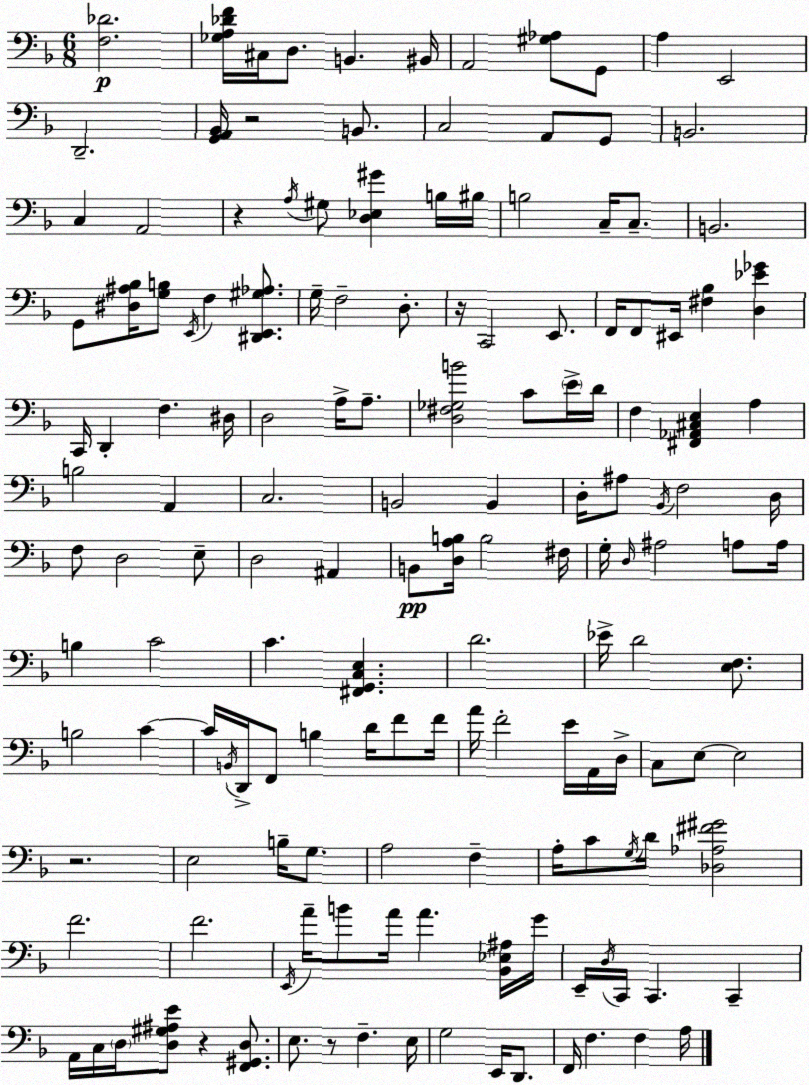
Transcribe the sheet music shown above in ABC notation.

X:1
T:
M:6/8
L:1/8
K:Dm clef=bass
!p![F,_D]6 | [_G,A,_DF]/2 ^C,/2 =D,3/2 =B,,3 ^B,,/2 | A,,4 [^G,_A,] =G,, | A,2 E,,4 |
!tenuto!D,,6 | [G,,A,,B,,]/2 z4 =B,,3/2 | C,4 A,, G,, | =B,,6 |
C,2 A,,4 | z2 {/A,/2} ^G, [D,_E,^G]2 =B,/2 ^B,/2 | =B,4 !tenuto!C,/2 !tenuto!C,3/2 | =B,,6 |
G,, [^D,^A,B,]/2 [G,=B,] {/E,,/2} F,2 [^D,,E,,^G,_A,]3/2 | !tenuto!G,/2 !tenuto!F,4 .D,3/2 | z/2 C,,4 E,,3/2 | F,,/2 F,, ^E,,/2 [^F,B,]2 [D,_E_G]2 |
C,,/2 .D,,2 F,3 ^D,/2 | D,4 !accent!A,/2 !tenuto!A,3/2 | [D,^F,_G,=B]4 C !accent!E/2 D/2 | F,2 [^F,,_A,,^C,E,]2 =A,2 |
=B,4 A,,2 | C,6 | =B,,4 =B,,2 | .D,/2 ^A, {/B,,/2} F,4 D,/2 |
F, D,4 !tenuto!E, | D,4 ^A,,2 | !pp!=B,, [D,A,=B,]/2 =B,4 ^F,/2 | .G,/2 {D,/2} ^A,4 =A, =A,/2 |
=B,2 C4 | C3 [^F,,G,,C,E,]3 | D6 | !accent!_E/2 D4 [=E,F,]3/2 |
=B,4 C2- | C/2 {/=B,,/2} !accent!D,,/2 F,, =B,2 D/2 F F/2 | A/2 .F4 E/2 A,,/2 !accent!D,/2 | C, E,- E,4 |
z6 | E,4 !tenuto!=B,/2 G,3/2 | A,4 !tenuto!F,2 | .A,/2 C {/G,/2} D/2 [_D,_A,^F^G]4 |
F6 | F6 | {/E,,/2} !tenuto!A/2 =B A/2 A3 [_B,,_E,^A,]/2 G/2 | !tenuto!E,,/2 {/D,/2} C,,/2 C,,3 !tenuto!C,,2 |
A,,/2 C,/2 D,/2 [D,^G,^A,E] z2 [F,,^G,,D,]3/2 | E,3/2 z !tenuto!F,3 E,/2 | G,4 E,,/2 D,,3/2 | F,,/2 F,3 F,2 A,/2 |]